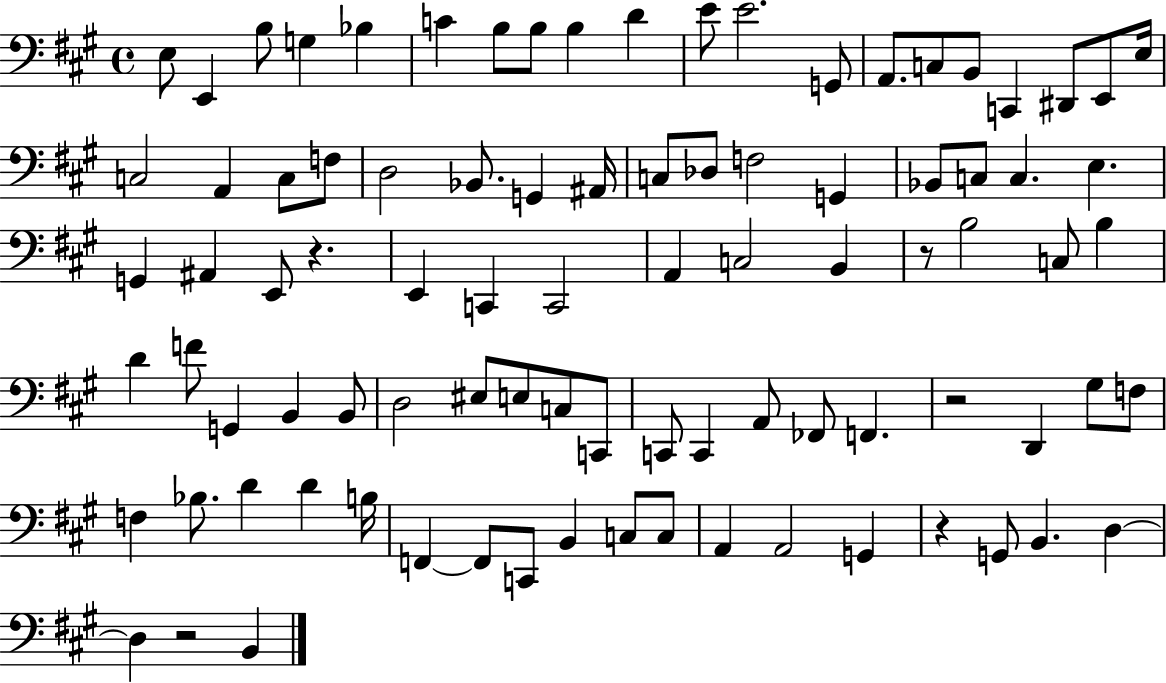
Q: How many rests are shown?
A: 5